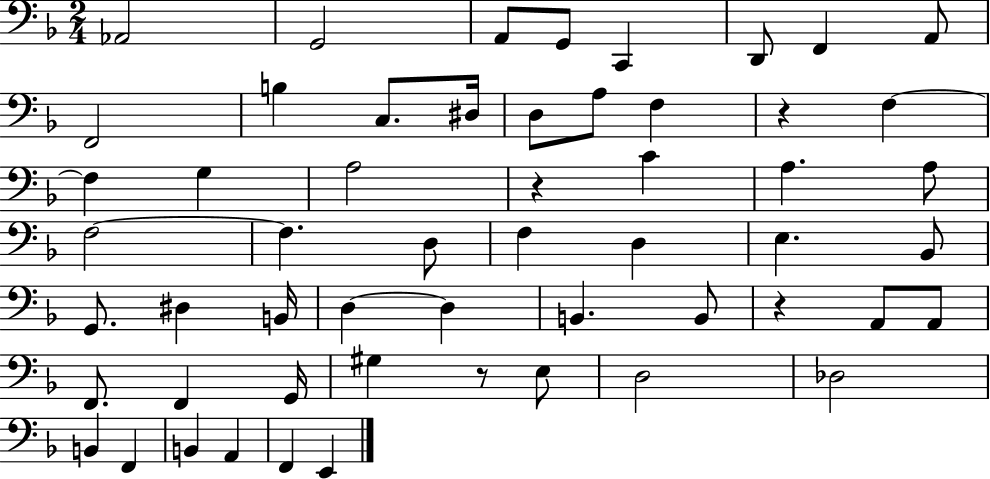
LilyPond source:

{
  \clef bass
  \numericTimeSignature
  \time 2/4
  \key f \major
  aes,2 | g,2 | a,8 g,8 c,4 | d,8 f,4 a,8 | \break f,2 | b4 c8. dis16 | d8 a8 f4 | r4 f4~ | \break f4 g4 | a2 | r4 c'4 | a4. a8 | \break f2~ | f4. d8 | f4 d4 | e4. bes,8 | \break g,8. dis4 b,16 | d4~ d4 | b,4. b,8 | r4 a,8 a,8 | \break f,8. f,4 g,16 | gis4 r8 e8 | d2 | des2 | \break b,4 f,4 | b,4 a,4 | f,4 e,4 | \bar "|."
}